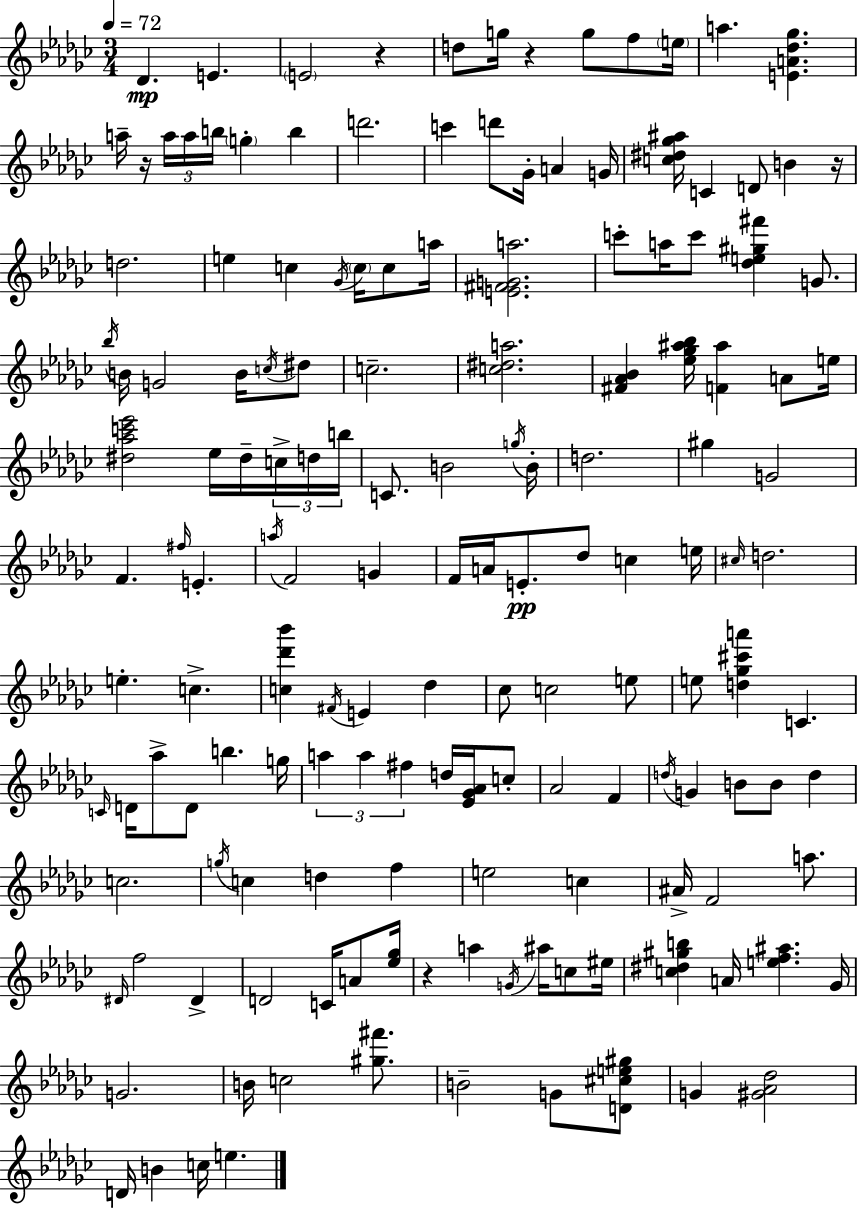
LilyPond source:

{
  \clef treble
  \numericTimeSignature
  \time 3/4
  \key ees \minor
  \tempo 4 = 72
  des'4.\mp e'4. | \parenthesize e'2 r4 | d''8 g''16 r4 g''8 f''8 \parenthesize e''16 | a''4. <e' a' des'' ges''>4. | \break a''16-- r16 \tuplet 3/2 { a''16 a''16 b''16 } \parenthesize g''4-. b''4 | d'''2. | c'''4 d'''8 ges'16-. a'4 g'16 | <c'' dis'' ges'' ais''>16 c'4 d'8 b'4 r16 | \break d''2. | e''4 c''4 \acciaccatura { ges'16 } \parenthesize c''16 c''8 a''16 | <e' fis' g' a''>2. | c'''8-. a''16 c'''8 <des'' e'' gis'' fis'''>4 g'8. | \break \acciaccatura { bes''16 } b'16 g'2 b'16 \acciaccatura { c''16 } dis''8 | c''2.-- | <c'' dis'' a''>2. | <fis' aes' bes'>4 <ees'' ges'' ais'' bes''>16 <f' ais''>4 a'8 e''16 | \break <dis'' aes'' c''' ees'''>2 ees''16 dis''16-- \tuplet 3/2 { c''16-> d''16 b''16 } | c'8. b'2 \acciaccatura { g''16 } b'16-. | d''2. | gis''4 g'2 | \break f'4. \grace { fis''16 } e'4.-. | \acciaccatura { a''16 } f'2 g'4 | f'16 a'16 e'8.-.\pp des''8 c''4 e''16 | \grace { cis''16 } d''2. | \break e''4.-. c''4.-> | <c'' des''' bes'''>4 \acciaccatura { fis'16 } e'4 des''4 | ces''8 c''2 e''8 | e''8 <d'' ges'' cis''' a'''>4 c'4. | \break \grace { c'16 } d'16 aes''8-> d'8 b''4. g''16 | \tuplet 3/2 { a''4 a''4 fis''4 } d''16 <ees' ges' aes'>16 c''8-. | aes'2 f'4 | \acciaccatura { d''16 } g'4 b'8 b'8 d''4 | \break c''2. | \acciaccatura { g''16 } c''4 d''4 f''4 | e''2 c''4 | ais'16-> f'2 a''8. | \break \grace { dis'16 } f''2 dis'4-> | d'2 c'16 a'8 <ees'' ges''>16 | r4 a''4 \acciaccatura { g'16 } ais''16 c''8 eis''16 | <c'' dis'' gis'' b''>4 a'16 <e'' f'' ais''>4. ges'16 | \break g'2. | b'16 c''2 <gis'' fis'''>8. | b'2-- g'8 <d' cis'' e'' gis''>8 | g'4 <gis' aes' des''>2 | \break d'16 b'4 c''16 e''4. | \bar "|."
}